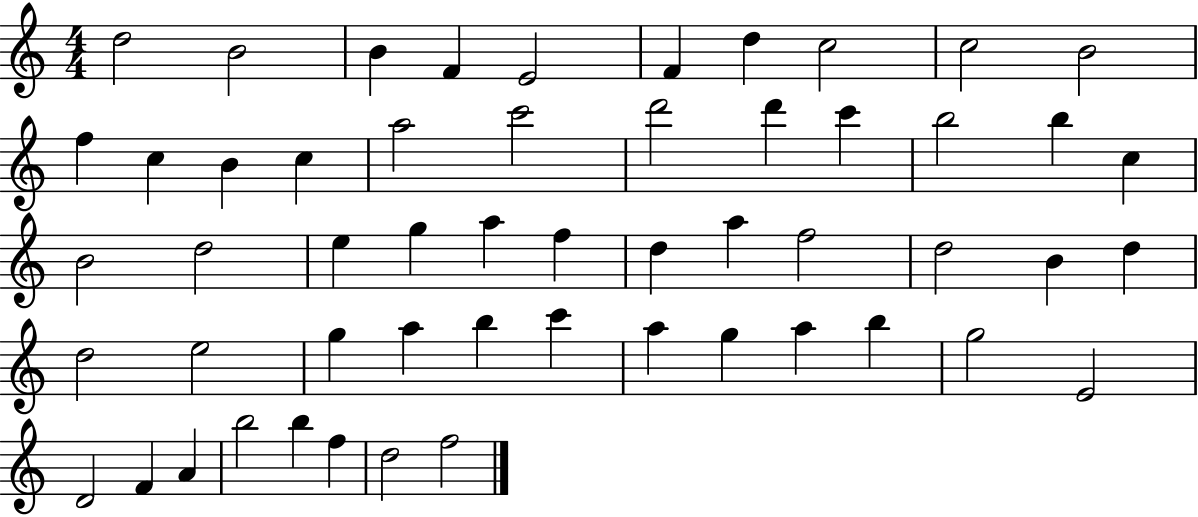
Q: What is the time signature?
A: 4/4